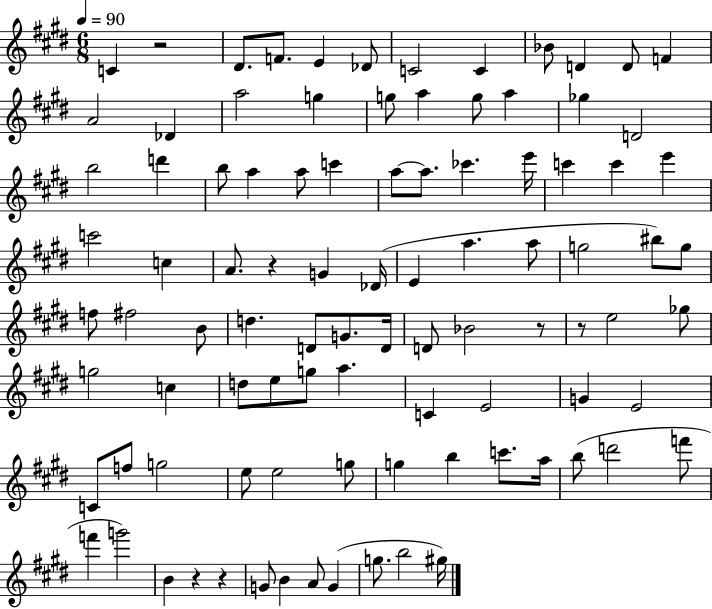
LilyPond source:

{
  \clef treble
  \numericTimeSignature
  \time 6/8
  \key e \major
  \tempo 4 = 90
  c'4 r2 | dis'8. f'8. e'4 des'8 | c'2 c'4 | bes'8 d'4 d'8 f'4 | \break a'2 des'4 | a''2 g''4 | g''8 a''4 g''8 a''4 | ges''4 d'2 | \break b''2 d'''4 | b''8 a''4 a''8 c'''4 | a''8~ a''8. ces'''4. e'''16 | c'''4 c'''4 e'''4 | \break c'''2 c''4 | a'8. r4 g'4 des'16( | e'4 a''4. a''8 | g''2 bis''8) g''8 | \break f''8 fis''2 b'8 | d''4. d'8 g'8. d'16 | d'8 bes'2 r8 | r8 e''2 ges''8 | \break g''2 c''4 | d''8 e''8 g''8 a''4. | c'4 e'2 | g'4 e'2 | \break c'8 f''8 g''2 | e''8 e''2 g''8 | g''4 b''4 c'''8. a''16 | b''8( d'''2 f'''8 | \break f'''4 g'''2) | b'4 r4 r4 | g'8 b'4 a'8 g'4( | g''8. b''2 gis''16) | \break \bar "|."
}